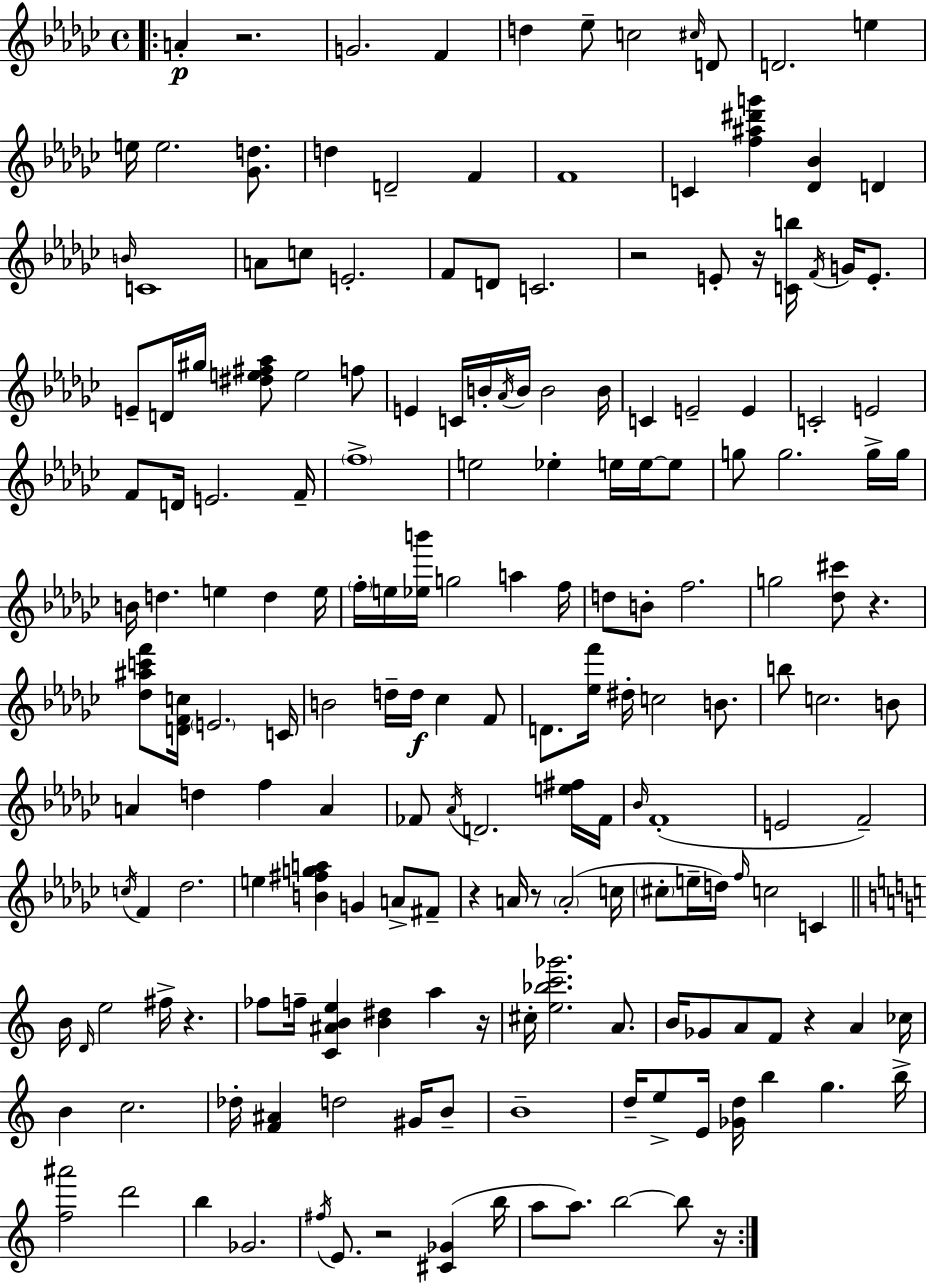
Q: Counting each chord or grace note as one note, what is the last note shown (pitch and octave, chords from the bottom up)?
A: B5